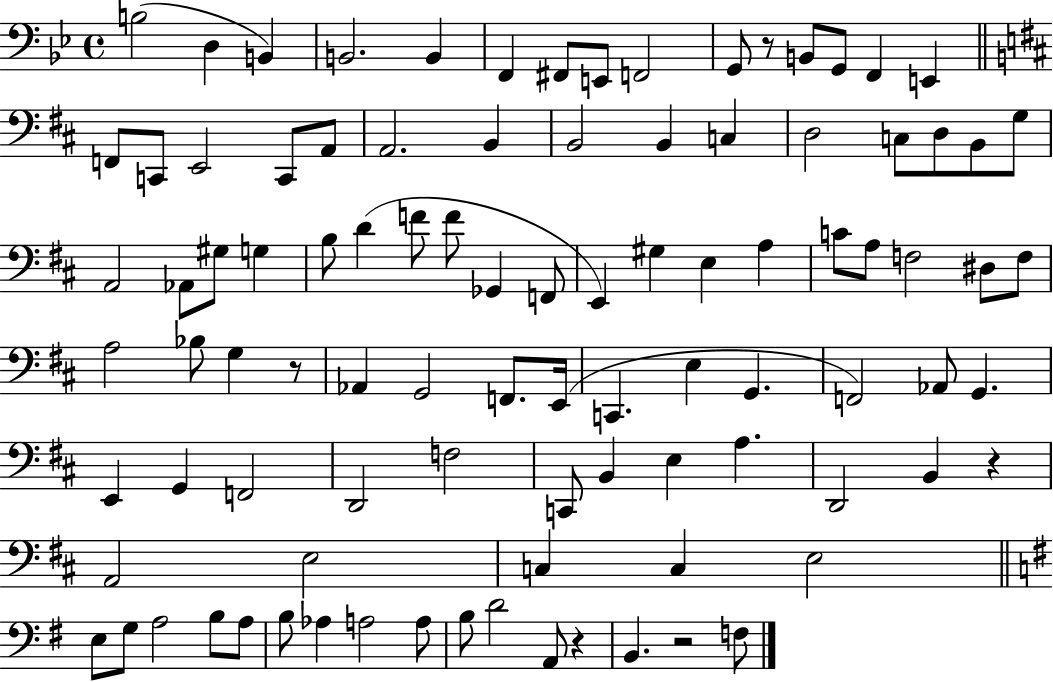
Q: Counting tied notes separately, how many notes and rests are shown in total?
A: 96